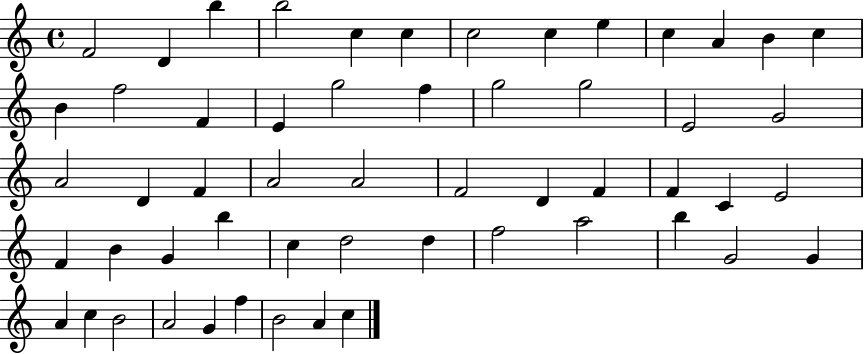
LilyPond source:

{
  \clef treble
  \time 4/4
  \defaultTimeSignature
  \key c \major
  f'2 d'4 b''4 | b''2 c''4 c''4 | c''2 c''4 e''4 | c''4 a'4 b'4 c''4 | \break b'4 f''2 f'4 | e'4 g''2 f''4 | g''2 g''2 | e'2 g'2 | \break a'2 d'4 f'4 | a'2 a'2 | f'2 d'4 f'4 | f'4 c'4 e'2 | \break f'4 b'4 g'4 b''4 | c''4 d''2 d''4 | f''2 a''2 | b''4 g'2 g'4 | \break a'4 c''4 b'2 | a'2 g'4 f''4 | b'2 a'4 c''4 | \bar "|."
}